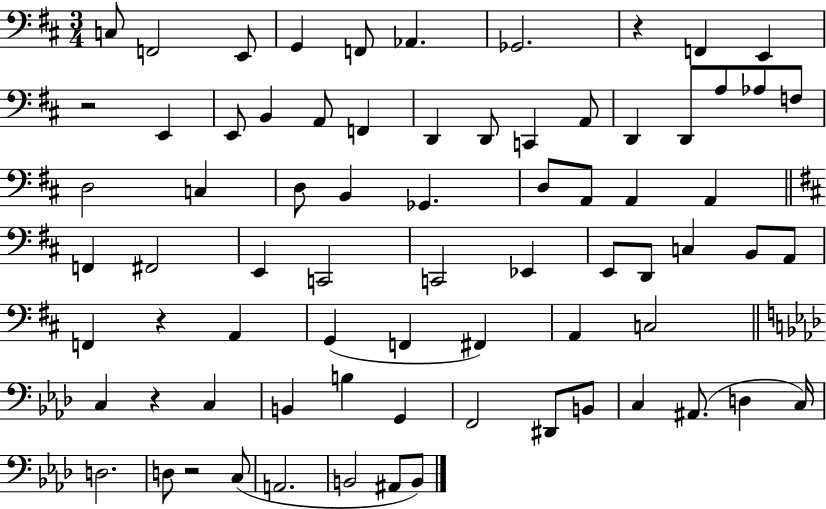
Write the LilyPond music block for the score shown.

{
  \clef bass
  \numericTimeSignature
  \time 3/4
  \key d \major
  c8 f,2 e,8 | g,4 f,8 aes,4. | ges,2. | r4 f,4 e,4 | \break r2 e,4 | e,8 b,4 a,8 f,4 | d,4 d,8 c,4 a,8 | d,4 d,8 a8 aes8 f8 | \break d2 c4 | d8 b,4 ges,4. | d8 a,8 a,4 a,4 | \bar "||" \break \key b \minor f,4 fis,2 | e,4 c,2 | c,2 ees,4 | e,8 d,8 c4 b,8 a,8 | \break f,4 r4 a,4 | g,4( f,4 fis,4) | a,4 c2 | \bar "||" \break \key aes \major c4 r4 c4 | b,4 b4 g,4 | f,2 dis,8 b,8 | c4 ais,8.( d4 c16) | \break d2. | d8 r2 c8( | a,2. | b,2 ais,8 b,8) | \break \bar "|."
}